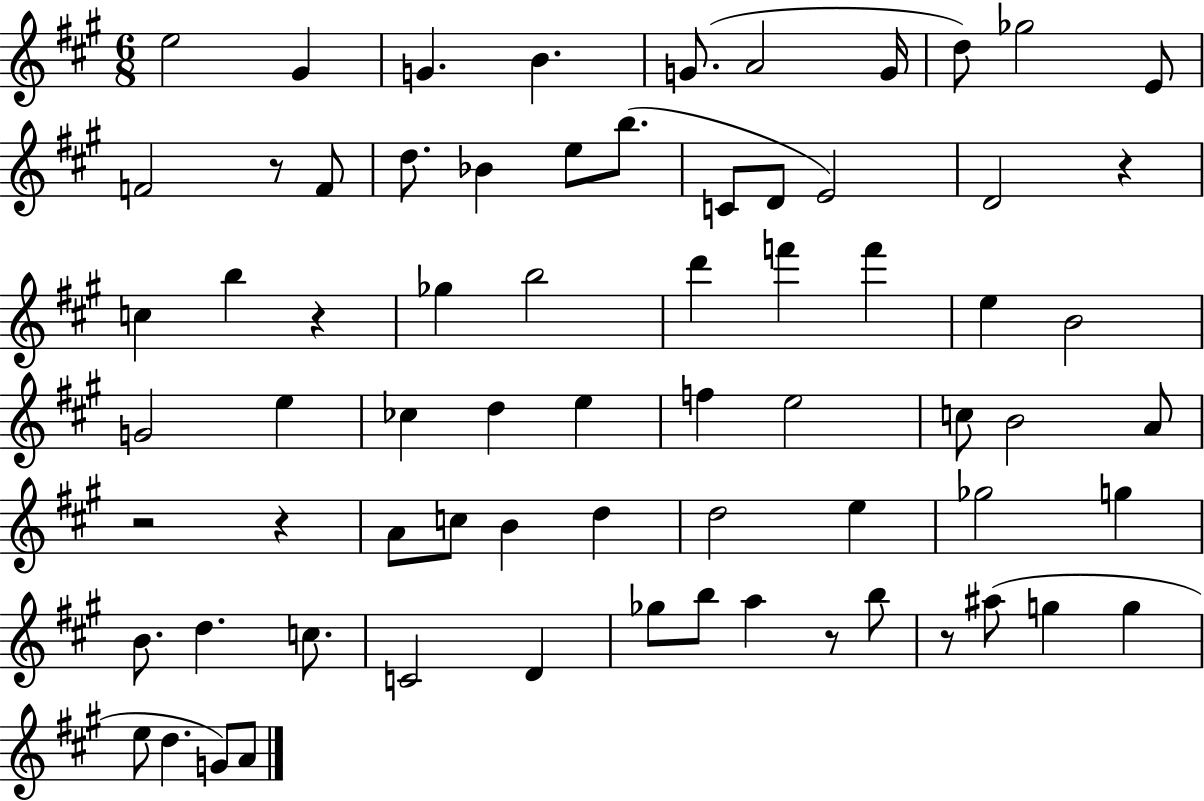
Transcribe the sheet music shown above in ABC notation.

X:1
T:
M:6/8
L:1/8
K:A
e4 G2 | =G3 B3 | (=G3/2 A4 =G/2 | d) _g4 E |
=F4 z =F | d3/2 _B2 e (=b3/2 | =C D E4) | D4 z2 |
=c2 b2 z2 | _g2 b4 | d'2 =f'2 =f'2 | e2 B4 |
=G4 e2 | _c2 d2 e2 | =f2 e4 | =c B4 A |
z4 z2 | A =c B2 d2 | d4 e2 | _g4 =g2 |
B3/2 d3 =c3/2 | =C4 D2 | _g b a2 z b | z (^a =g2 =g2 |
e d3 =G) A |]